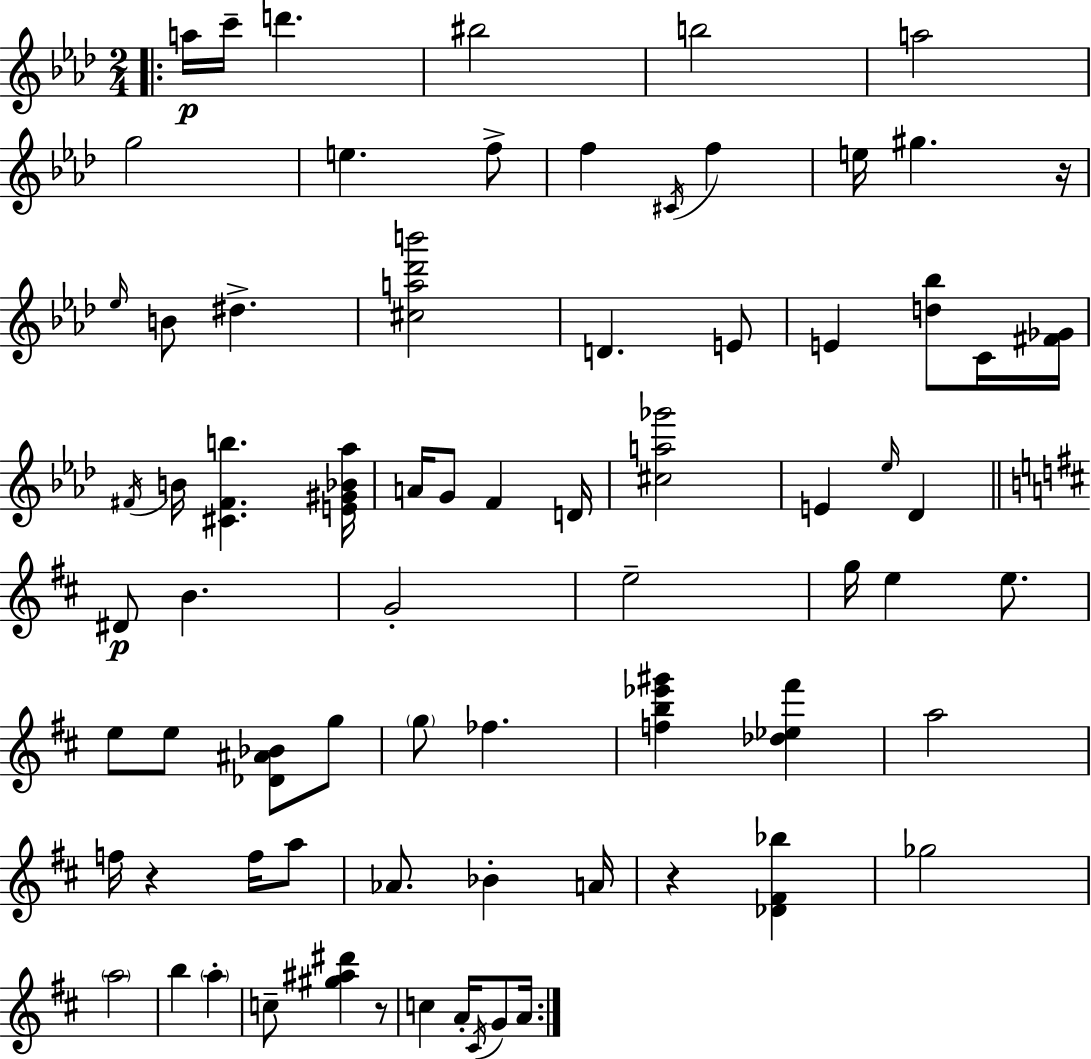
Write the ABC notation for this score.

X:1
T:
M:2/4
L:1/8
K:Ab
|: !p!=a/2 !tenuto!c'/2 =d'3 | ^b4 | =b4 | =a4 |
g4 | =e3 !accent!f | f2 {/^C/2} f2 | =e/2 ^g3 z/2 |
{e/2} =B !accent!^d3 | [^c=ad'=b']4 | =D3 =E | =E2 [=db] C/2 [^F_G]/2 |
{/^F/2} =B/2 [^C^F=b]3 [=E^G_Ba]/2 | =A/2 G F2 =D/2 | [^c=a_g']4 | =E2 {_e/2} D2 ||
K:D
!p!^D B3 | .G4 | !tenuto!e4 | g/2 e2 e3/2 |
e e [_D^A_B] g | g _f3 | [=fb_e'^g']2 [_d_e^f']2 | a4 |
=f/2 z2 =f/2 a | _A3/2 ._B2 =A/2 | z2 [_DF_b]2 | _g4 |
a4 | b2 .a2 | !tenuto!=c [^g^a^d']2 z | =c2 .A/2 {/^C/2} G A/2 :|